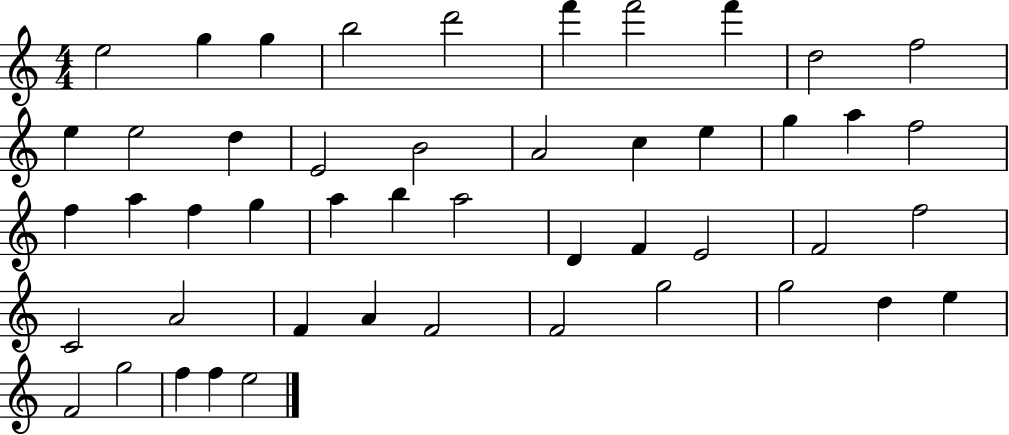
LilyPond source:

{
  \clef treble
  \numericTimeSignature
  \time 4/4
  \key c \major
  e''2 g''4 g''4 | b''2 d'''2 | f'''4 f'''2 f'''4 | d''2 f''2 | \break e''4 e''2 d''4 | e'2 b'2 | a'2 c''4 e''4 | g''4 a''4 f''2 | \break f''4 a''4 f''4 g''4 | a''4 b''4 a''2 | d'4 f'4 e'2 | f'2 f''2 | \break c'2 a'2 | f'4 a'4 f'2 | f'2 g''2 | g''2 d''4 e''4 | \break f'2 g''2 | f''4 f''4 e''2 | \bar "|."
}